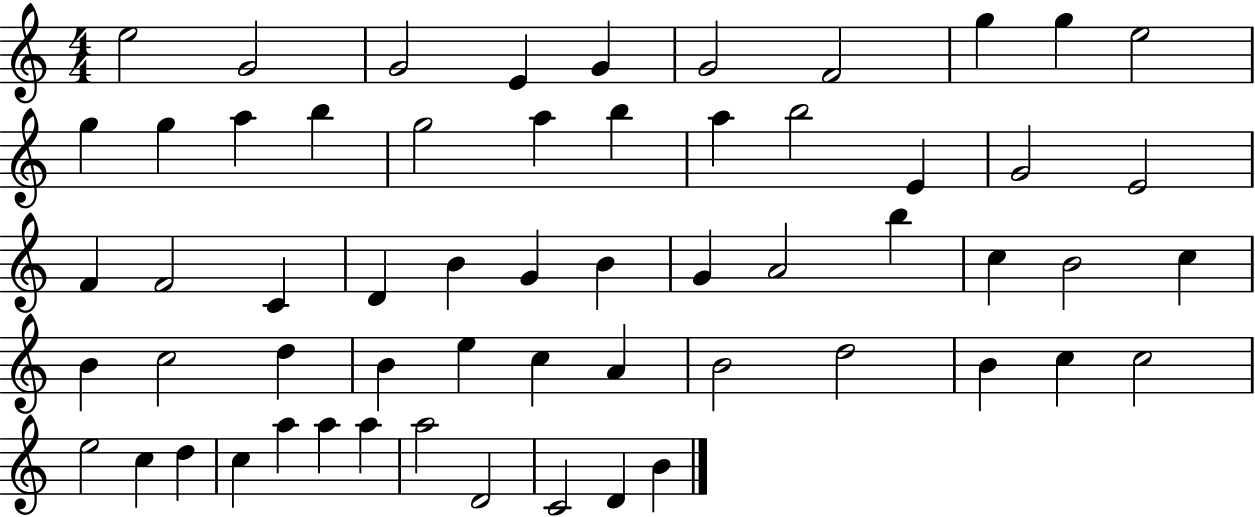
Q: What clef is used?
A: treble